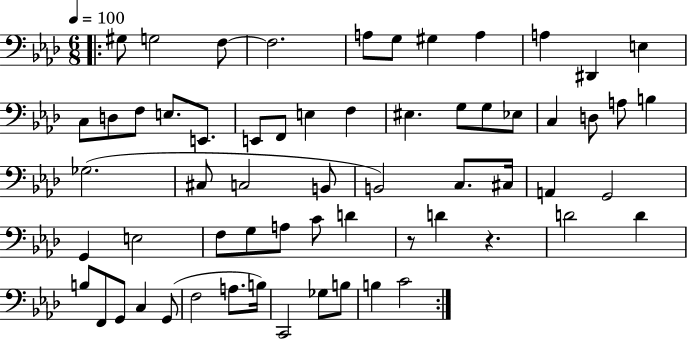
X:1
T:
M:6/8
L:1/8
Q:1/4=100
K:Ab clef=bass
|: ^G, =G,4 F,- | F,6 | =A, G, ^G,2 =A,2 | =A,2 ^D,,2 =E,2 |
C, =D, F, =E,3/2 =E,,3/2 | =E,, F,, =E,2 F,2 | ^E,3 G, G, _E, | C,2 =D, =A, =B,2 |
(_G,6 | ^C, =C,4 =B,, | =B,,4) C,3/2 ^C,/2 | =A,,2 G,,4 |
G,,2 =E,4 | F, G, =A, C =D2 | z =D2 z3 | =D4 =D2 |
=B, F,, G,, C,2 (G,, | F,4 =A,3/2 =B,/2) | C,,4 _G, =B, | =B,2 C4 :|